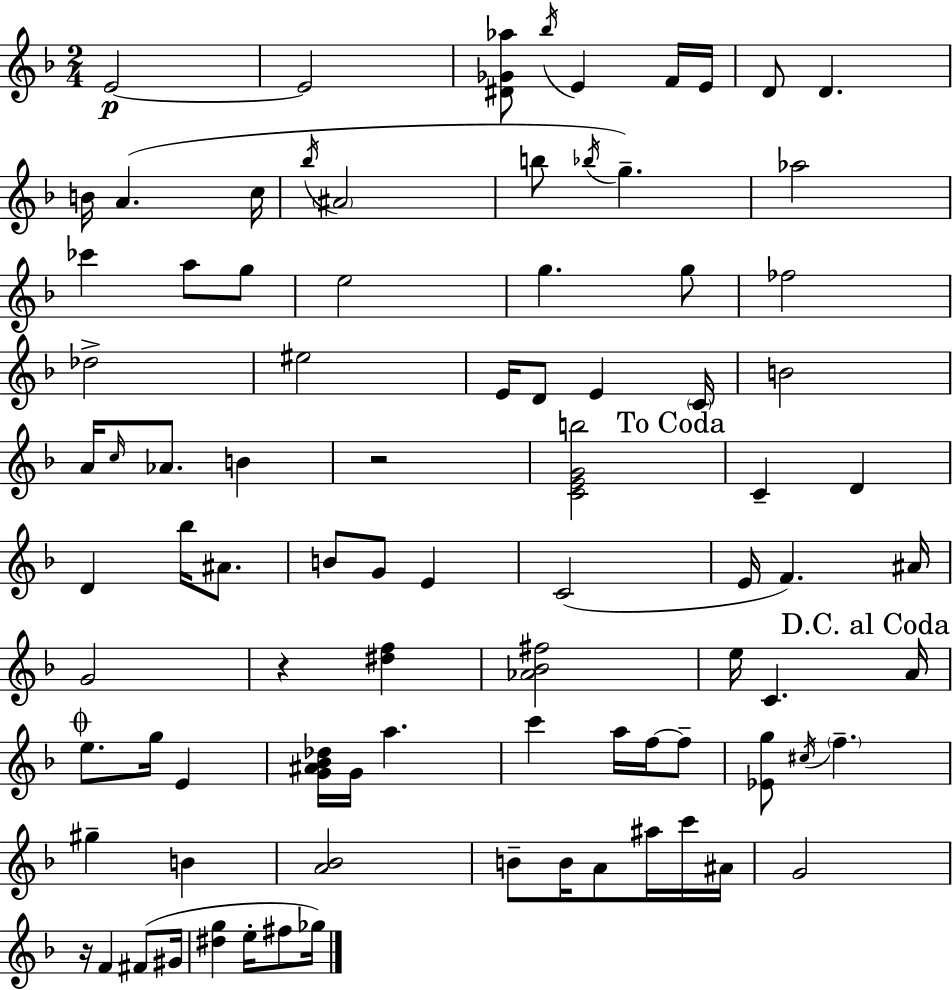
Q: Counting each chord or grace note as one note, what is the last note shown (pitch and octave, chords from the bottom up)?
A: Gb5